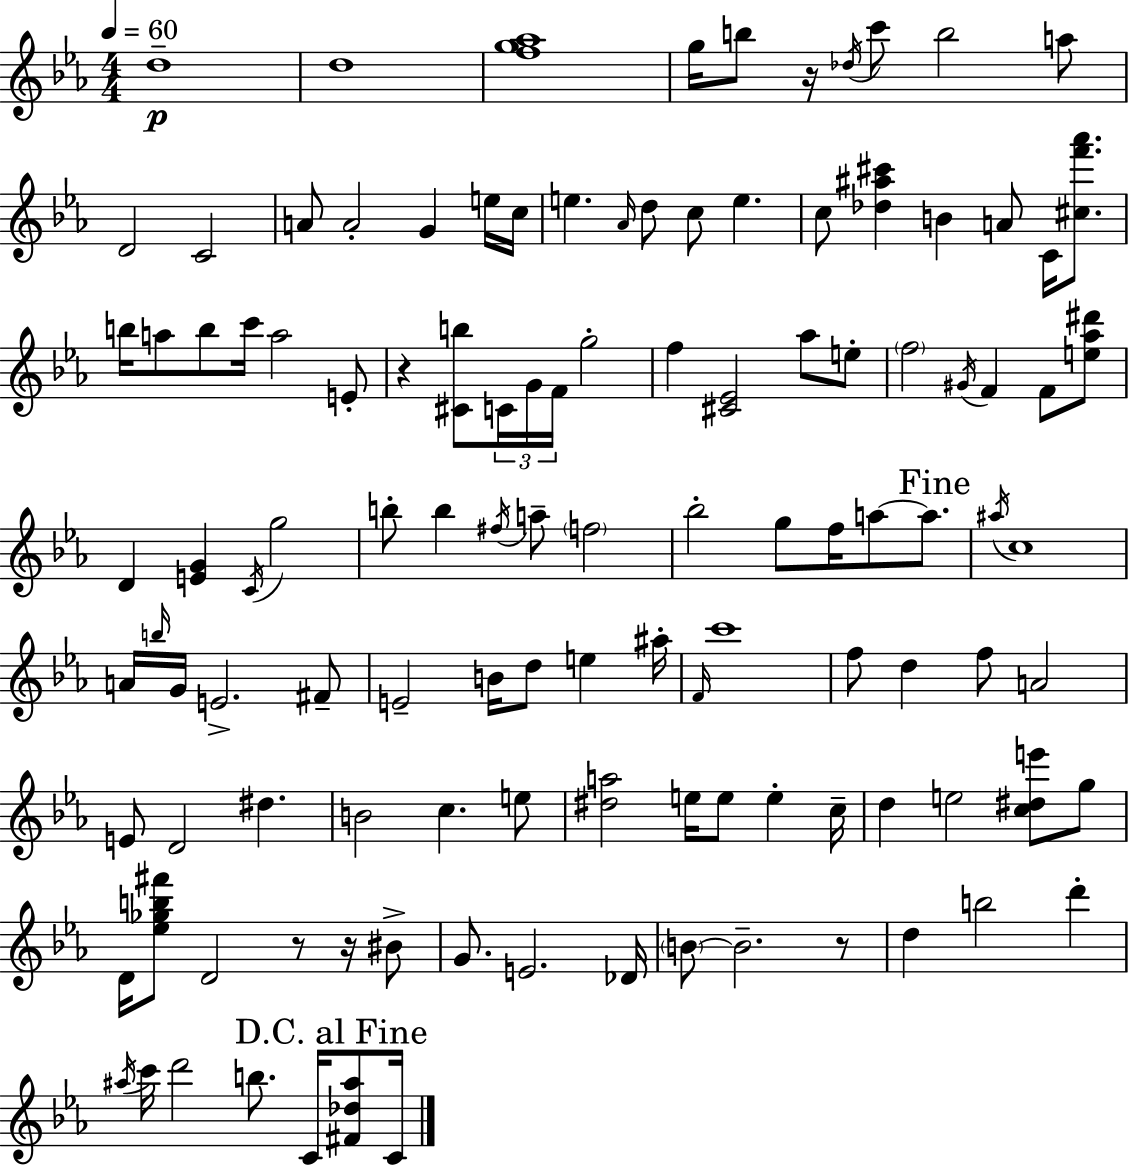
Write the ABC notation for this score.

X:1
T:
M:4/4
L:1/8
Q:1/4=60
K:Eb
!p!!tenuto!d8 | d8 | [fga]8 | g/2 =b z/2 {/_d/2} c' =b4 =a |
D4 C4 | =A .=A4 G2 =e/2 c/2 | =e3 {A/2} d c =e3 | c [_d^a^c']2 =B2 =A =C/2 [^cf'_a']3/2 |
=b/2 =a =b c'/2 =a4 .=E | z2 [^C=b] (3=C/2 G/2 F/2 .g4 | f2 [^CE]4 a .=e | f4 {/^G/2} F2 F [=ea^d'] |
D2 [=EG]2 {/C/2} g4 | .=b =b2 {/^f/2} !tenuto!=a =f4 | .b4 g f/2 =a- =a3/2 "^Fine"| {/^a/2} c8 |
=A/2 {=b/2} G/2 !accent!=E6 !tenuto!^F | !tenuto!=E4 =B/2 d =e2 .^a/2 | {F/2} c'8 | f d2 f =A4 |
=E D4 ^d3 | =B4 c3 =e | [^d=a]4 =e/2 =e .=e2 !tenuto!c/2 | d2 =e4 [c^d=e'] g |
D/2 [e_g=b^f'] D4 z z/2 !accent!^B | G3/2 =E6 _D/2 | =B- !tenuto!=B6 z | d2 =b4 .d'2 |
{/^a/2} c'/2 d'4 =b3/2 C/2 [^F_d^a] C/2 "^D.C. al Fine"|]